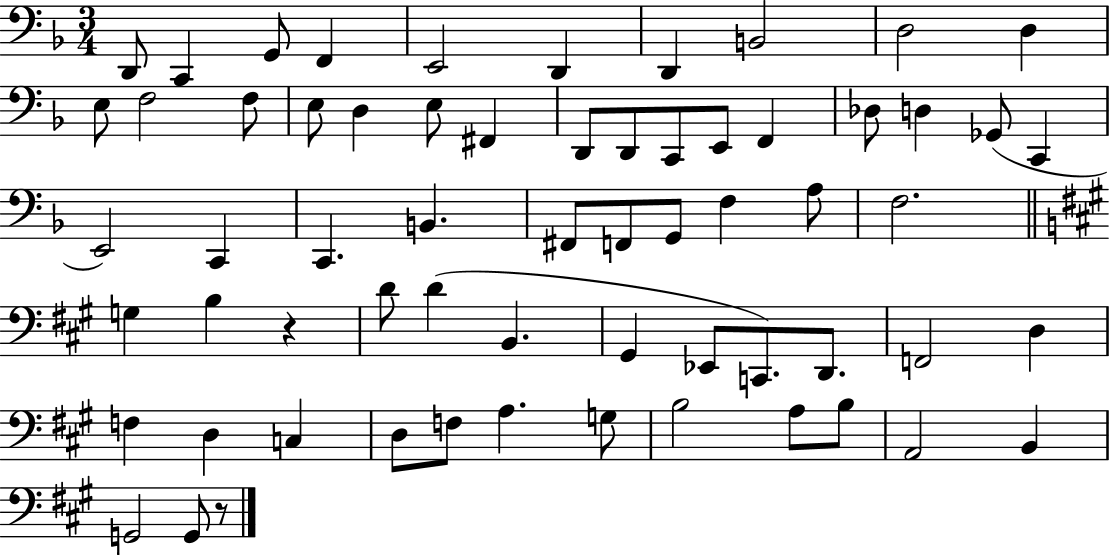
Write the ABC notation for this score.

X:1
T:
M:3/4
L:1/8
K:F clef=bass
D,, C,,2 G,, F,,2 | E,,4 D,,2 | D,,2 =B,,4 | D,4 D,2 |
E, F,4 F, | E, D,2 E, ^F,,2 | D,, D,, C,, E,, F,,2 | _D, =D,2 (_G,, C,,2 |
E,,4) C,,2 | C,,3 =B,,3 | ^F,, =F,, G,, =F,2 A, | F,6 ||
K:A clef=bass
=G,2 B,2 z2 | D (D2 B,,3 | G,,2 _E,, =C,,3/2) D,,3/2 | =F,,4 D,2 |
=F,2 D,2 =C,2 | D, =F, A,3 =G, | B,4 A, B, | A,,4 B,,2 |
=G,,4 =G,, z |]